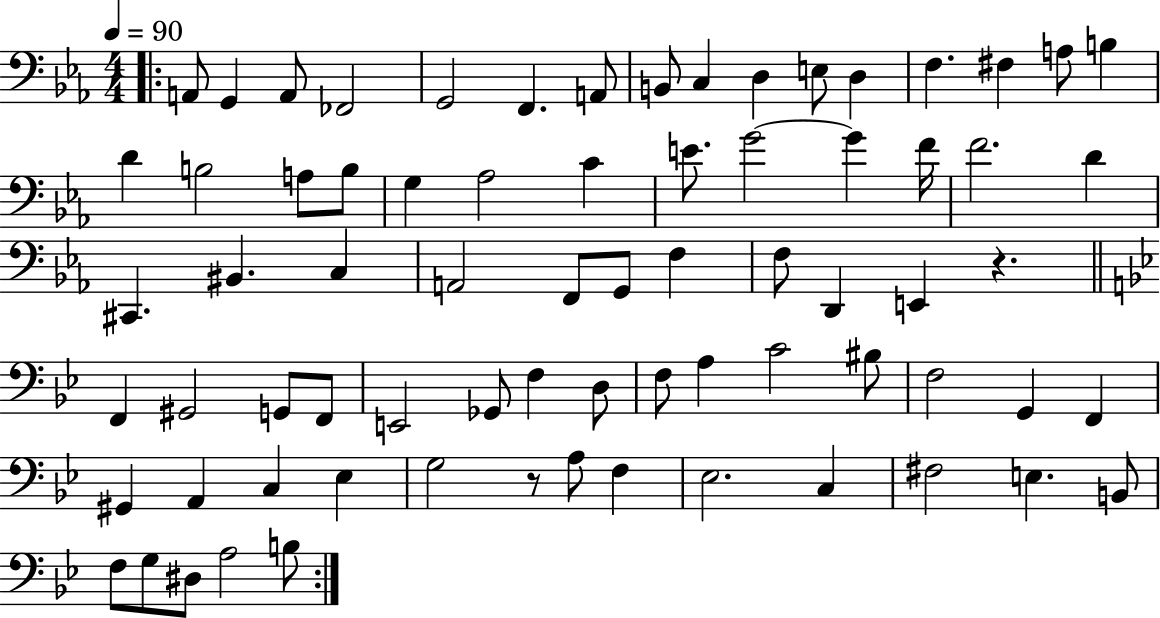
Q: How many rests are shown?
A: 2